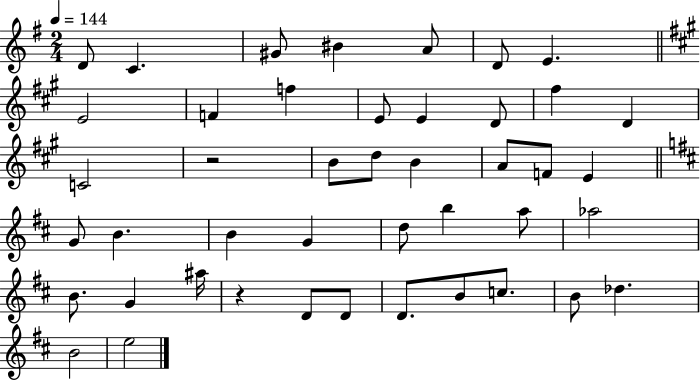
X:1
T:
M:2/4
L:1/8
Q:1/4=144
K:G
D C3 | ^G ^B2 A | D E3 ||
K:A
E4 | =F2 =f2 | E E2 D | f2 D2 |
=C4 | z4 | B d B2 | A =F E2 ||
K:Bm
G B3 | B2 G2 | d b2 a | _a4 |
B3/2 G2 ^a/2 | z2 D D | D3/2 B =c3/2 | B _d3 |
B4 | e4 |]